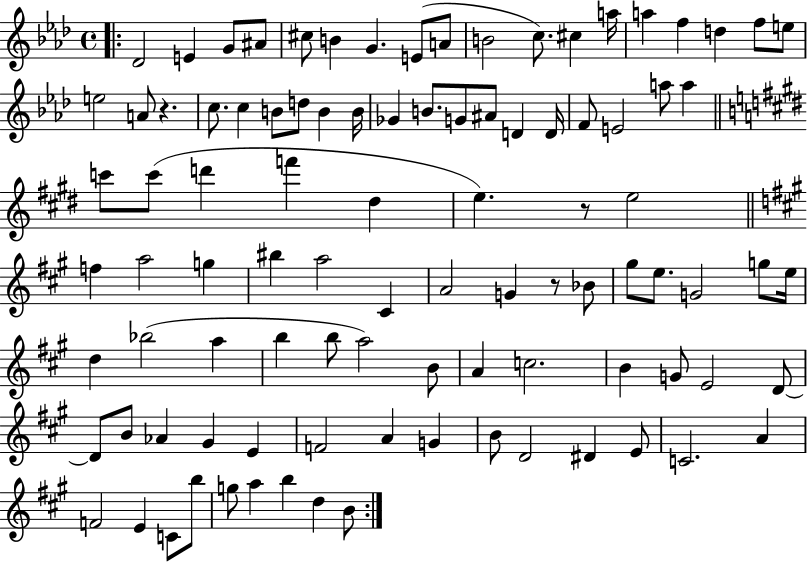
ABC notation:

X:1
T:
M:C
L:1/8
K:Ab
|: D4 =E2 G ^A | ^c =B2 G3 (=E =A | =B4 c3/2) ^c2 =a/2 | =a2 f2 =d2 f =e |
=e4 =A z3 | c3/2 c2 =B =d =B2 =B/2 | _G2 =B3/2 =G ^A =D2 =D/2 | F =E4 =a =a2 ||
K:E
=c' (=c' =d'2 =f'2 ^d2 | e3) z e4 ||
K:A
=f2 a4 =g2 | ^b2 a4 C2 | A4 =G2 z _B | g e3/2 =G4 =g e/2 |
d2 (_b4 a2 | b2 b a4) B | A2 =c6 | B2 =G E4 D- |
D B _A2 G2 E2 | =F4 A2 =G2 | B D4 ^D2 E | =C6 A2 |
=F4 E2 =C b | =g a2 b2 d2 B :|